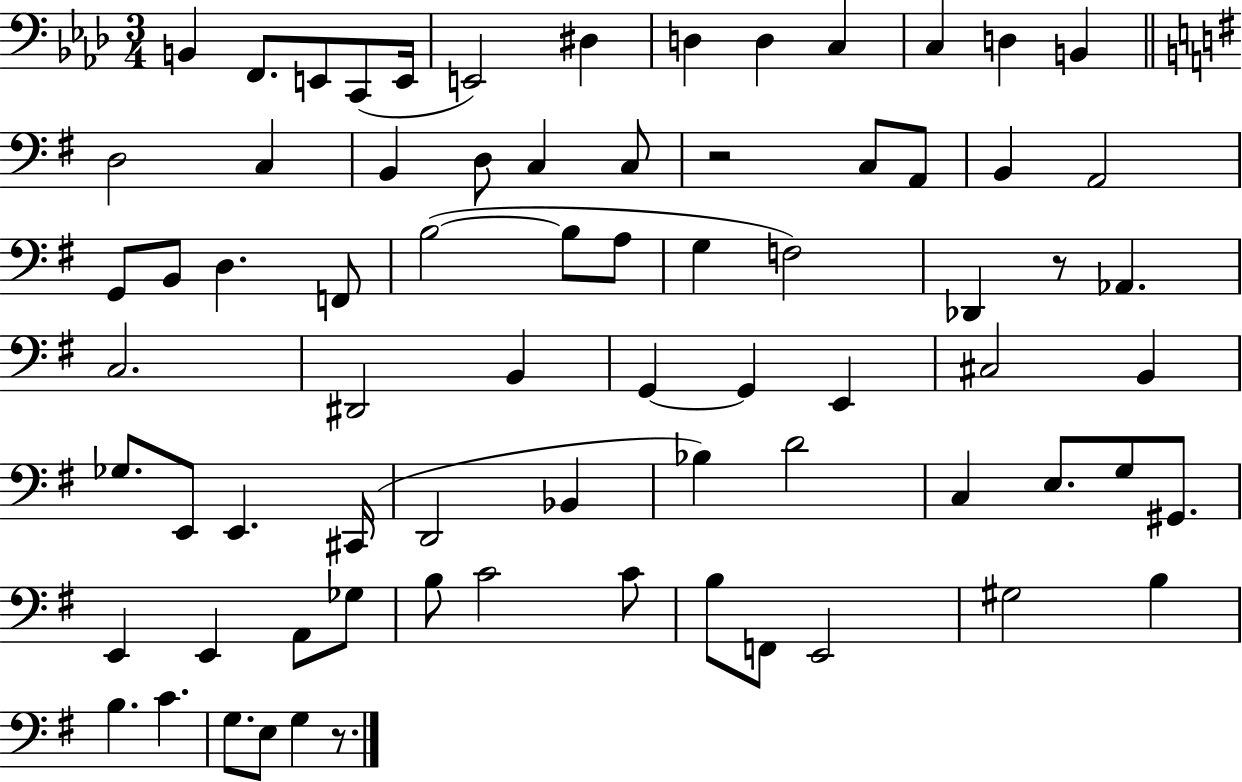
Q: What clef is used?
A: bass